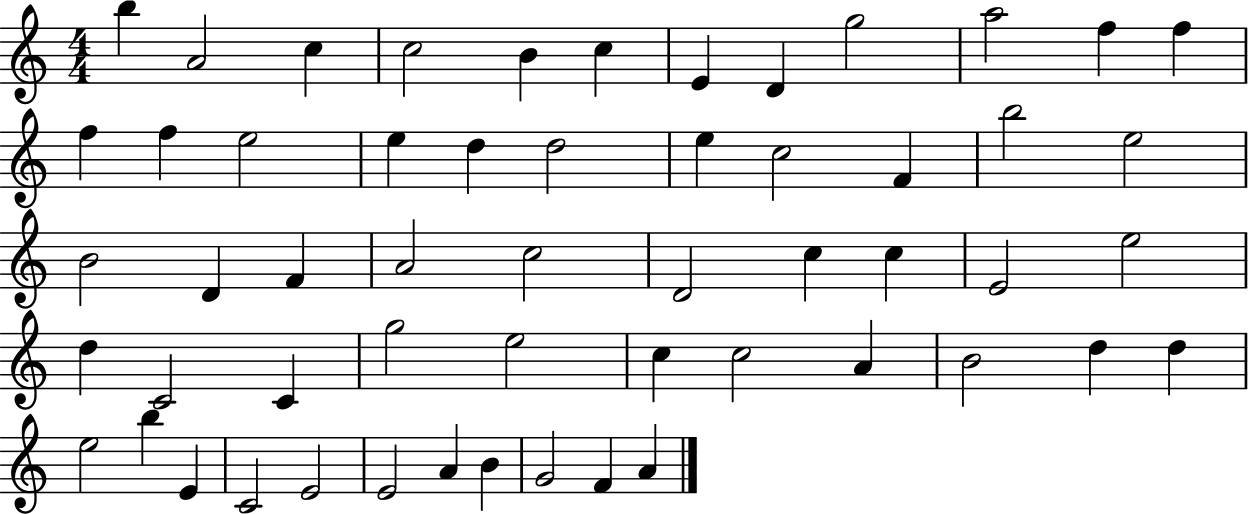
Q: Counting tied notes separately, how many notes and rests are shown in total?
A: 55